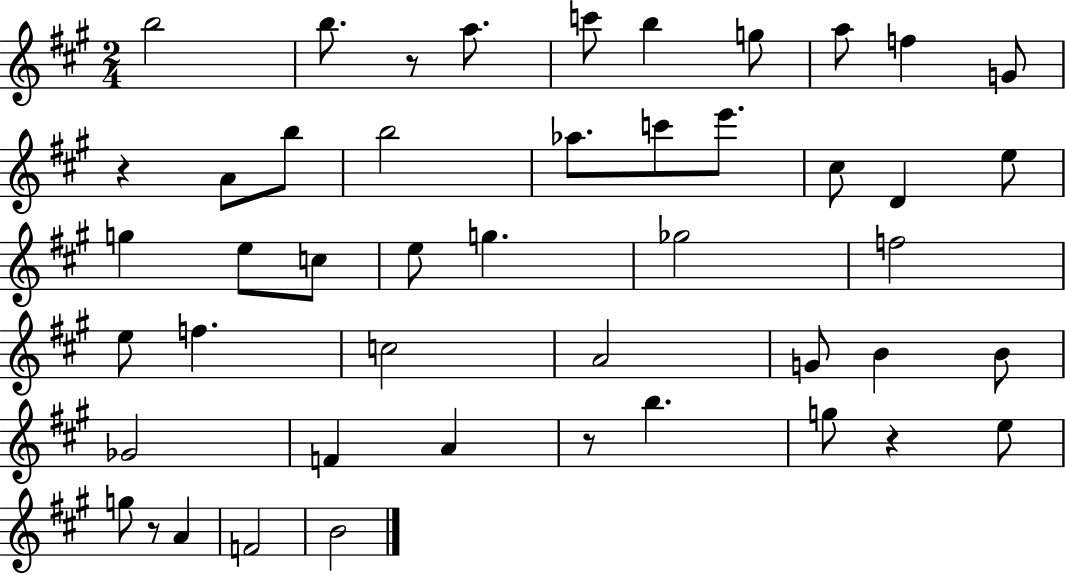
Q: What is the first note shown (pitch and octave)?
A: B5